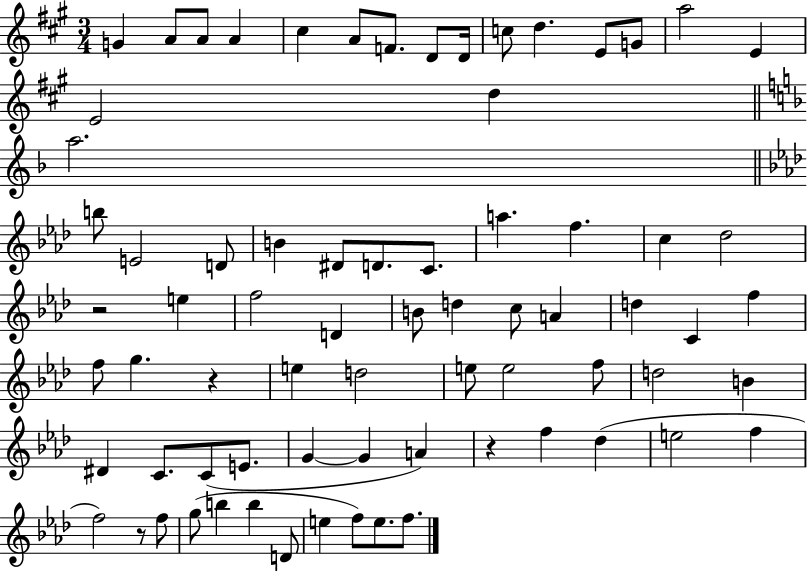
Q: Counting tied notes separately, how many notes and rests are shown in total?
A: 73